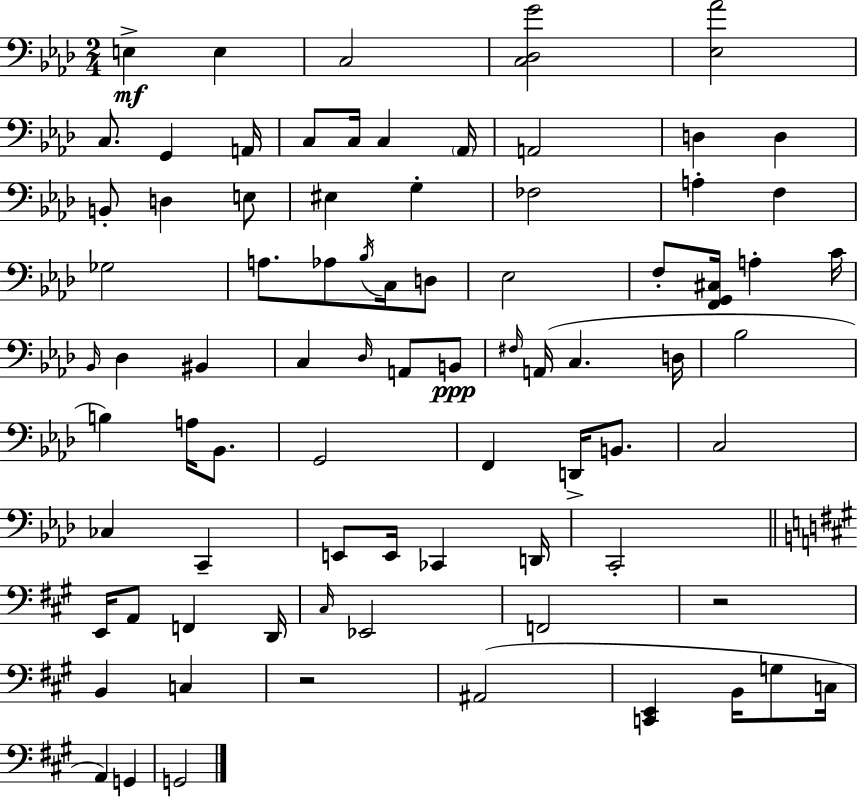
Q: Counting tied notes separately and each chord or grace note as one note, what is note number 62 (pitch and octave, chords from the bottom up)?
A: E2